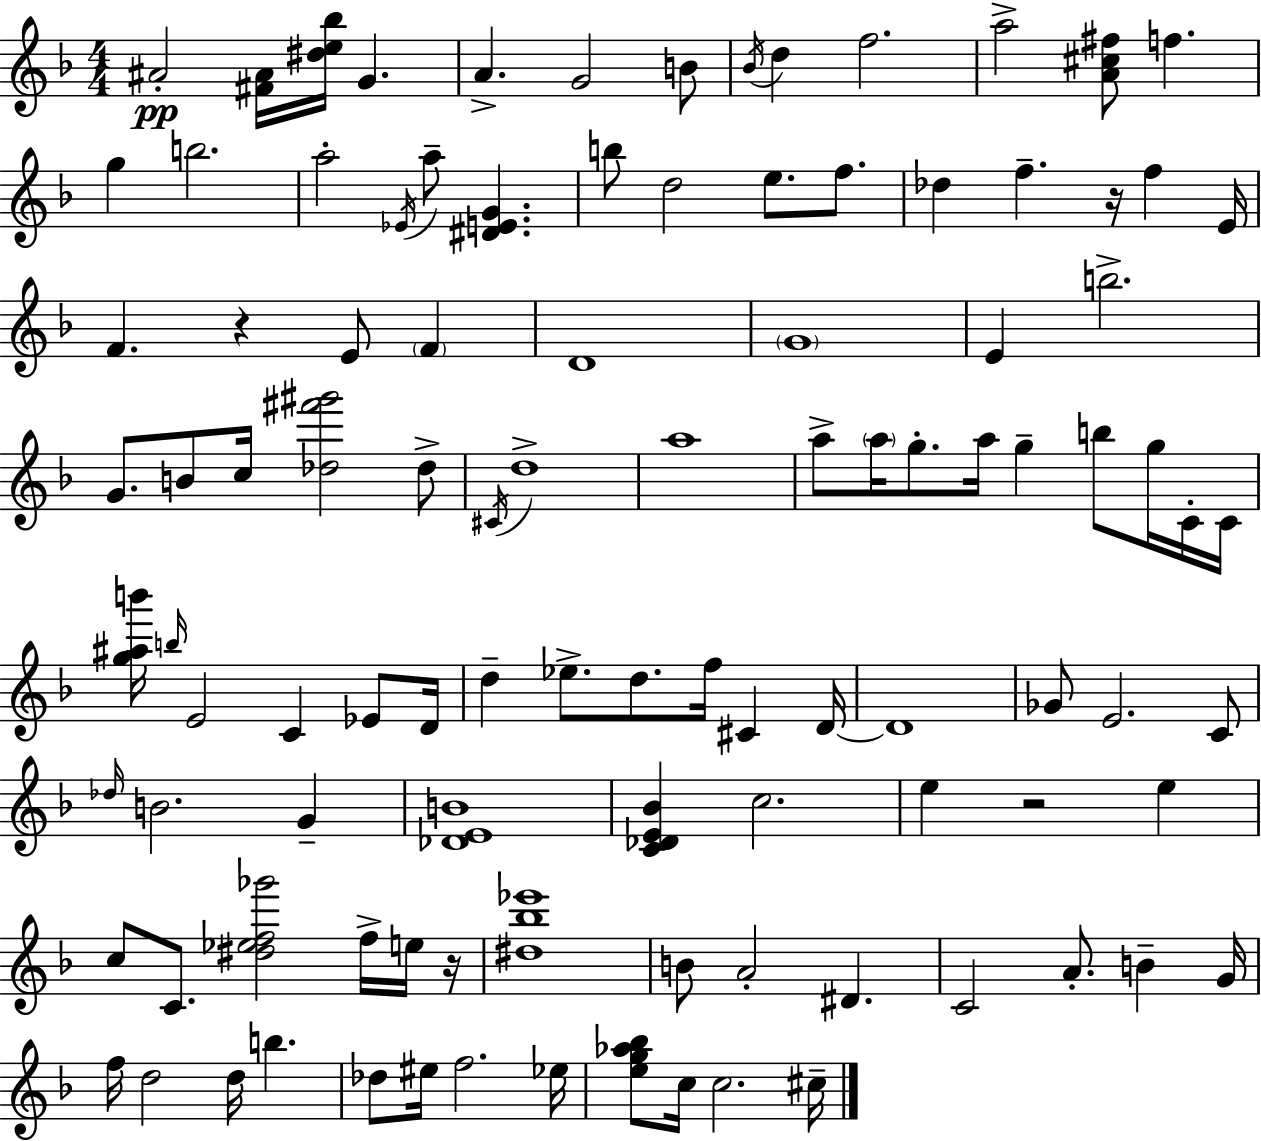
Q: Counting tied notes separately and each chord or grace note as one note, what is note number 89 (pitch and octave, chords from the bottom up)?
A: F5